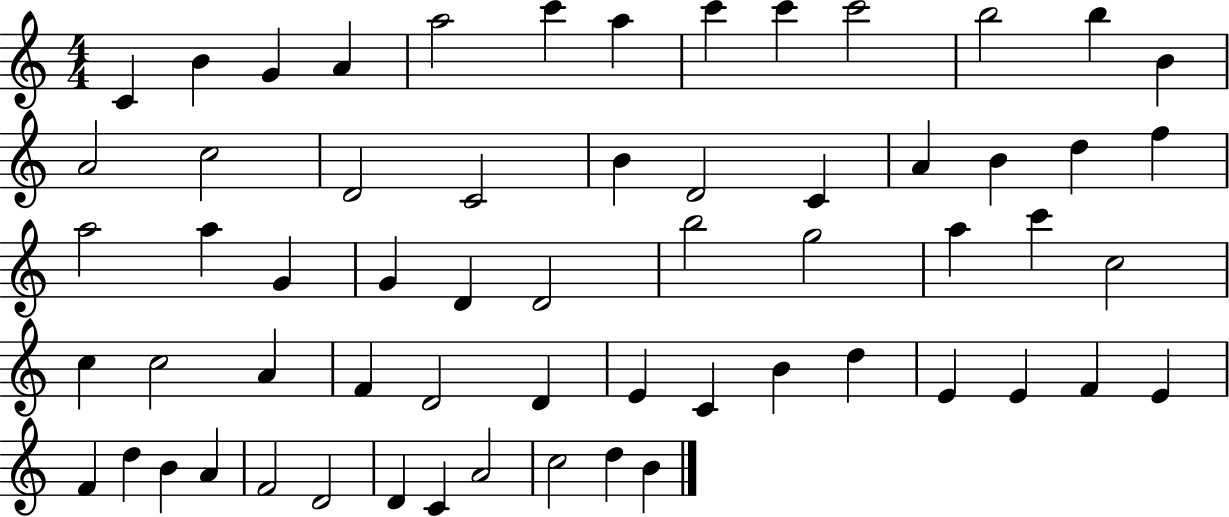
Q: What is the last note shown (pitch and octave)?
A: B4